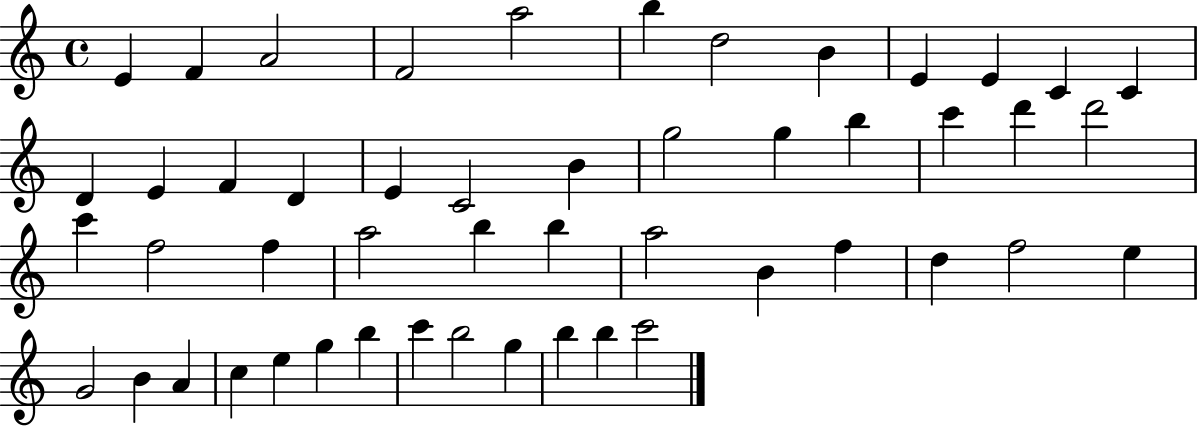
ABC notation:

X:1
T:
M:C
L:1/8
K:C
E2 F2 A4 | F4 a4 | b2 d4 B2 | E2 E2 C2 C2 |
D2 E2 F2 D2 | E2 C4 B2 | g4 g2 b2 | c'2 d'2 d'4 |
c'2 f4 f2 | a4 b2 b2 | a4 B2 f2 | d2 f4 e2 |
G4 B2 A2 | c2 e2 g2 b2 | c'2 b4 g2 | b2 b2 c'4 |]